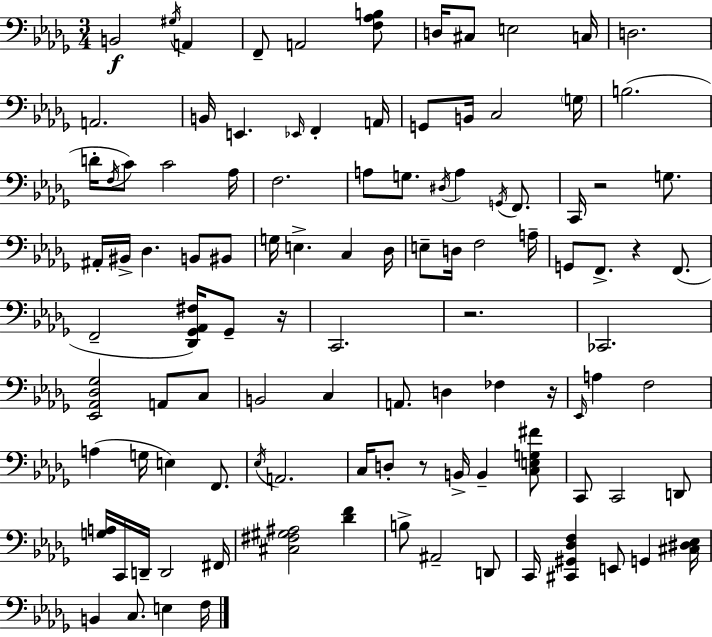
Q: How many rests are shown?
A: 6